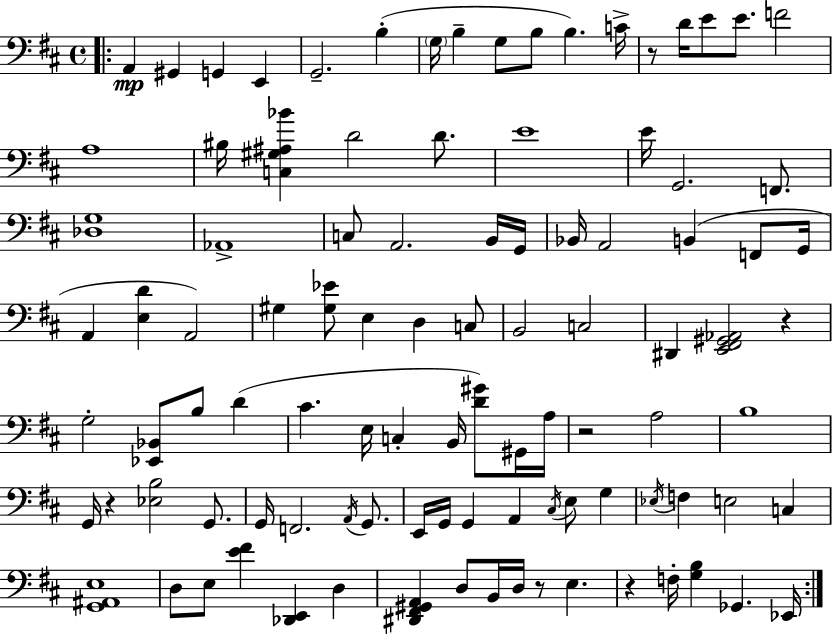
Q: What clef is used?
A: bass